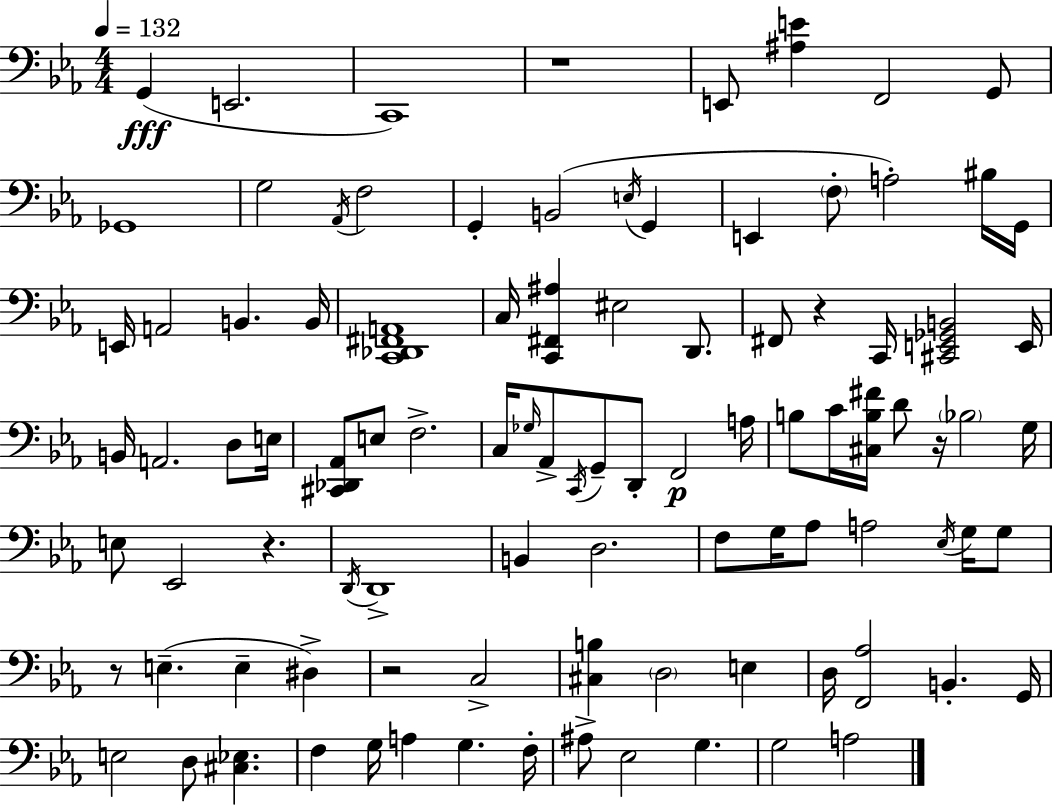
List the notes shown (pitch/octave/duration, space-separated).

G2/q E2/h. C2/w R/w E2/e [A#3,E4]/q F2/h G2/e Gb2/w G3/h {Ab2/s} F3/h G2/q B2/h {E3/s} G2/q E2/q F3/e A3/h B#3/s G2/s E2/s A2/h B2/q. B2/s [C2,Db2,F#2,A2]/w C3/s [C2,F#2,A#3]/q E#3/h D2/e. F#2/e R/q C2/s [C#2,E2,Gb2,B2]/h E2/s B2/s A2/h. D3/e E3/s [C#2,Db2,Ab2]/e E3/e F3/h. C3/s {Gb3/s} Ab2/e {C2/s} G2/e D2/e F2/h A3/s B3/e C4/s [C#3,B3,F#4]/s D4/e R/s Bb3/h G3/s E3/e Eb2/h R/q. {D2/s} D2/w B2/q D3/h. F3/e G3/s Ab3/e A3/h {Eb3/s} G3/s G3/e R/e E3/q. E3/q D#3/q R/h C3/h [C#3,B3]/q D3/h E3/q D3/s [F2,Ab3]/h B2/q. G2/s E3/h D3/e [C#3,Eb3]/q. F3/q G3/s A3/q G3/q. F3/s A#3/e Eb3/h G3/q. G3/h A3/h